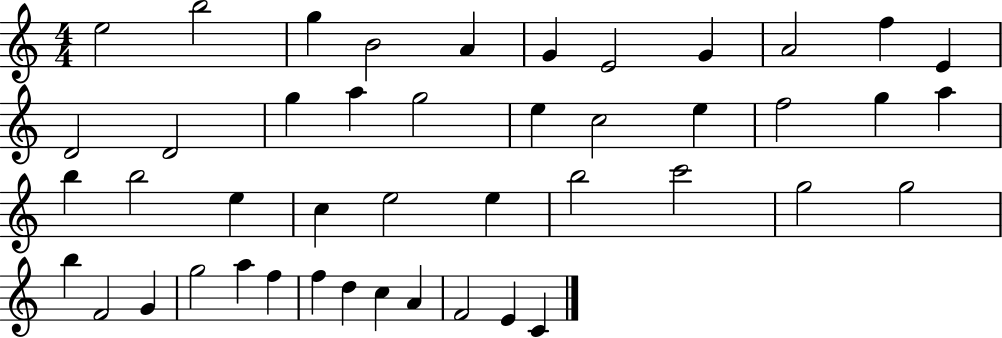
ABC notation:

X:1
T:
M:4/4
L:1/8
K:C
e4 b4 | g2 B4 A2 | G2 E4 G2 | A4 f2 E2 |
D4 D4 | g2 a2 g4 | e2 c4 e2 | f4 g2 a2 |
b2 b4 e2 | c2 e4 e2 | b4 c'4 | g4 g4 |
b2 F4 G2 | g4 a2 f2 | f2 d2 c2 A2 | F4 E2 C2 |]